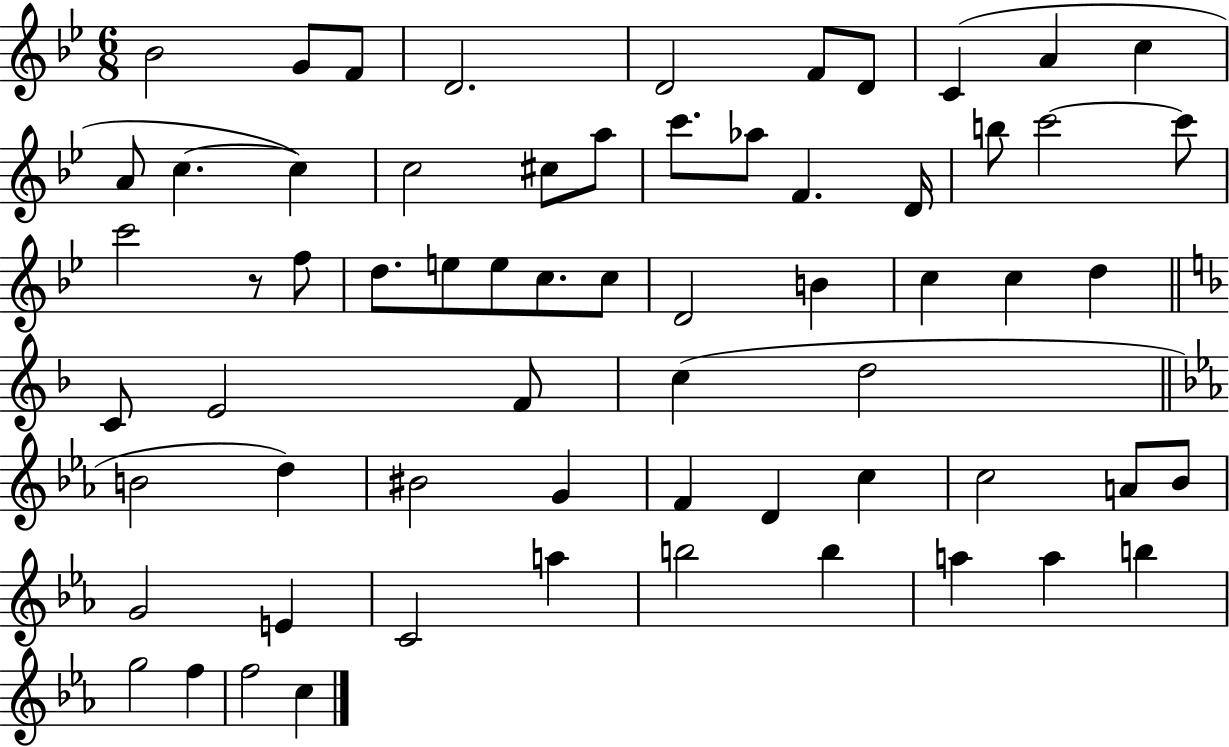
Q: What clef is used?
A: treble